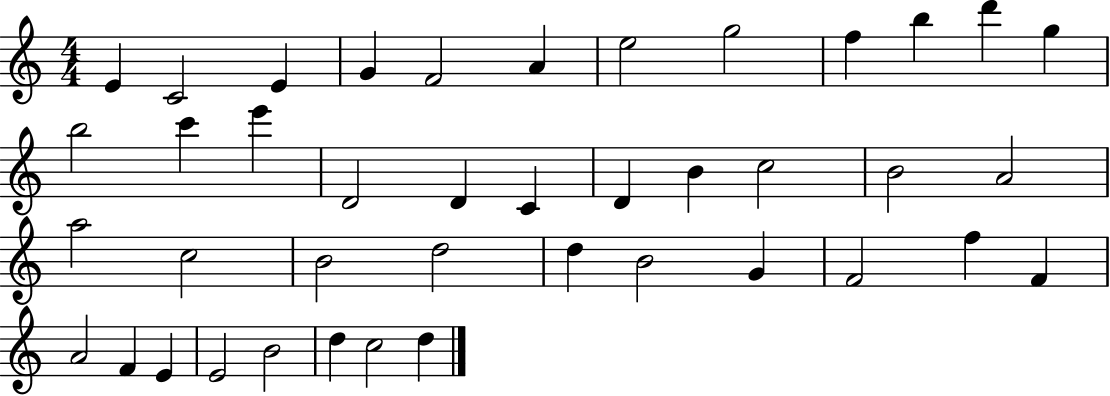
{
  \clef treble
  \numericTimeSignature
  \time 4/4
  \key c \major
  e'4 c'2 e'4 | g'4 f'2 a'4 | e''2 g''2 | f''4 b''4 d'''4 g''4 | \break b''2 c'''4 e'''4 | d'2 d'4 c'4 | d'4 b'4 c''2 | b'2 a'2 | \break a''2 c''2 | b'2 d''2 | d''4 b'2 g'4 | f'2 f''4 f'4 | \break a'2 f'4 e'4 | e'2 b'2 | d''4 c''2 d''4 | \bar "|."
}